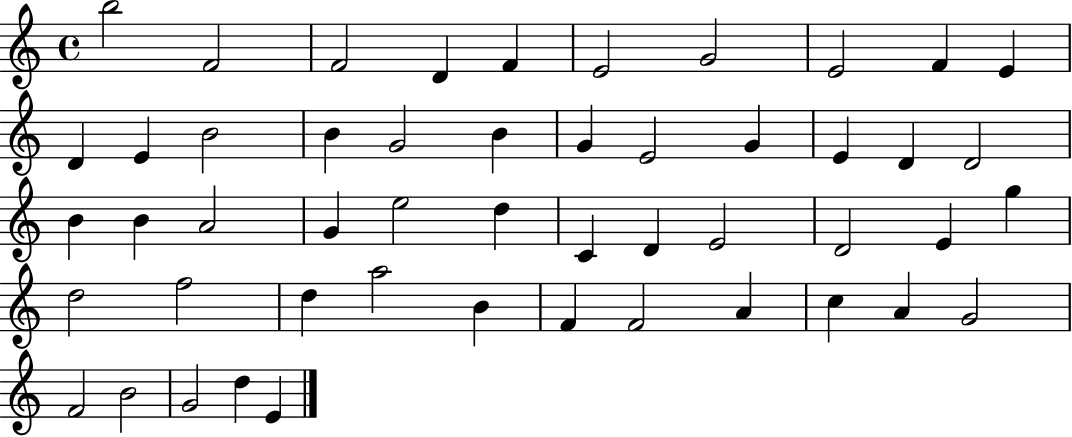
{
  \clef treble
  \time 4/4
  \defaultTimeSignature
  \key c \major
  b''2 f'2 | f'2 d'4 f'4 | e'2 g'2 | e'2 f'4 e'4 | \break d'4 e'4 b'2 | b'4 g'2 b'4 | g'4 e'2 g'4 | e'4 d'4 d'2 | \break b'4 b'4 a'2 | g'4 e''2 d''4 | c'4 d'4 e'2 | d'2 e'4 g''4 | \break d''2 f''2 | d''4 a''2 b'4 | f'4 f'2 a'4 | c''4 a'4 g'2 | \break f'2 b'2 | g'2 d''4 e'4 | \bar "|."
}